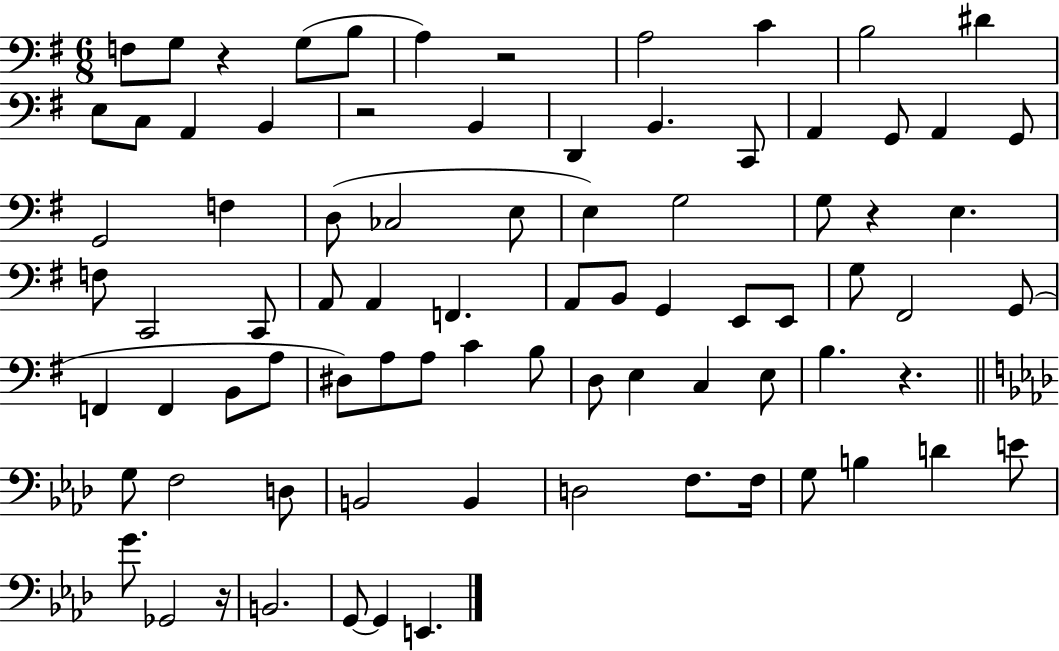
F3/e G3/e R/q G3/e B3/e A3/q R/h A3/h C4/q B3/h D#4/q E3/e C3/e A2/q B2/q R/h B2/q D2/q B2/q. C2/e A2/q G2/e A2/q G2/e G2/h F3/q D3/e Cb3/h E3/e E3/q G3/h G3/e R/q E3/q. F3/e C2/h C2/e A2/e A2/q F2/q. A2/e B2/e G2/q E2/e E2/e G3/e F#2/h G2/e F2/q F2/q B2/e A3/e D#3/e A3/e A3/e C4/q B3/e D3/e E3/q C3/q E3/e B3/q. R/q. G3/e F3/h D3/e B2/h B2/q D3/h F3/e. F3/s G3/e B3/q D4/q E4/e G4/e. Gb2/h R/s B2/h. G2/e G2/q E2/q.